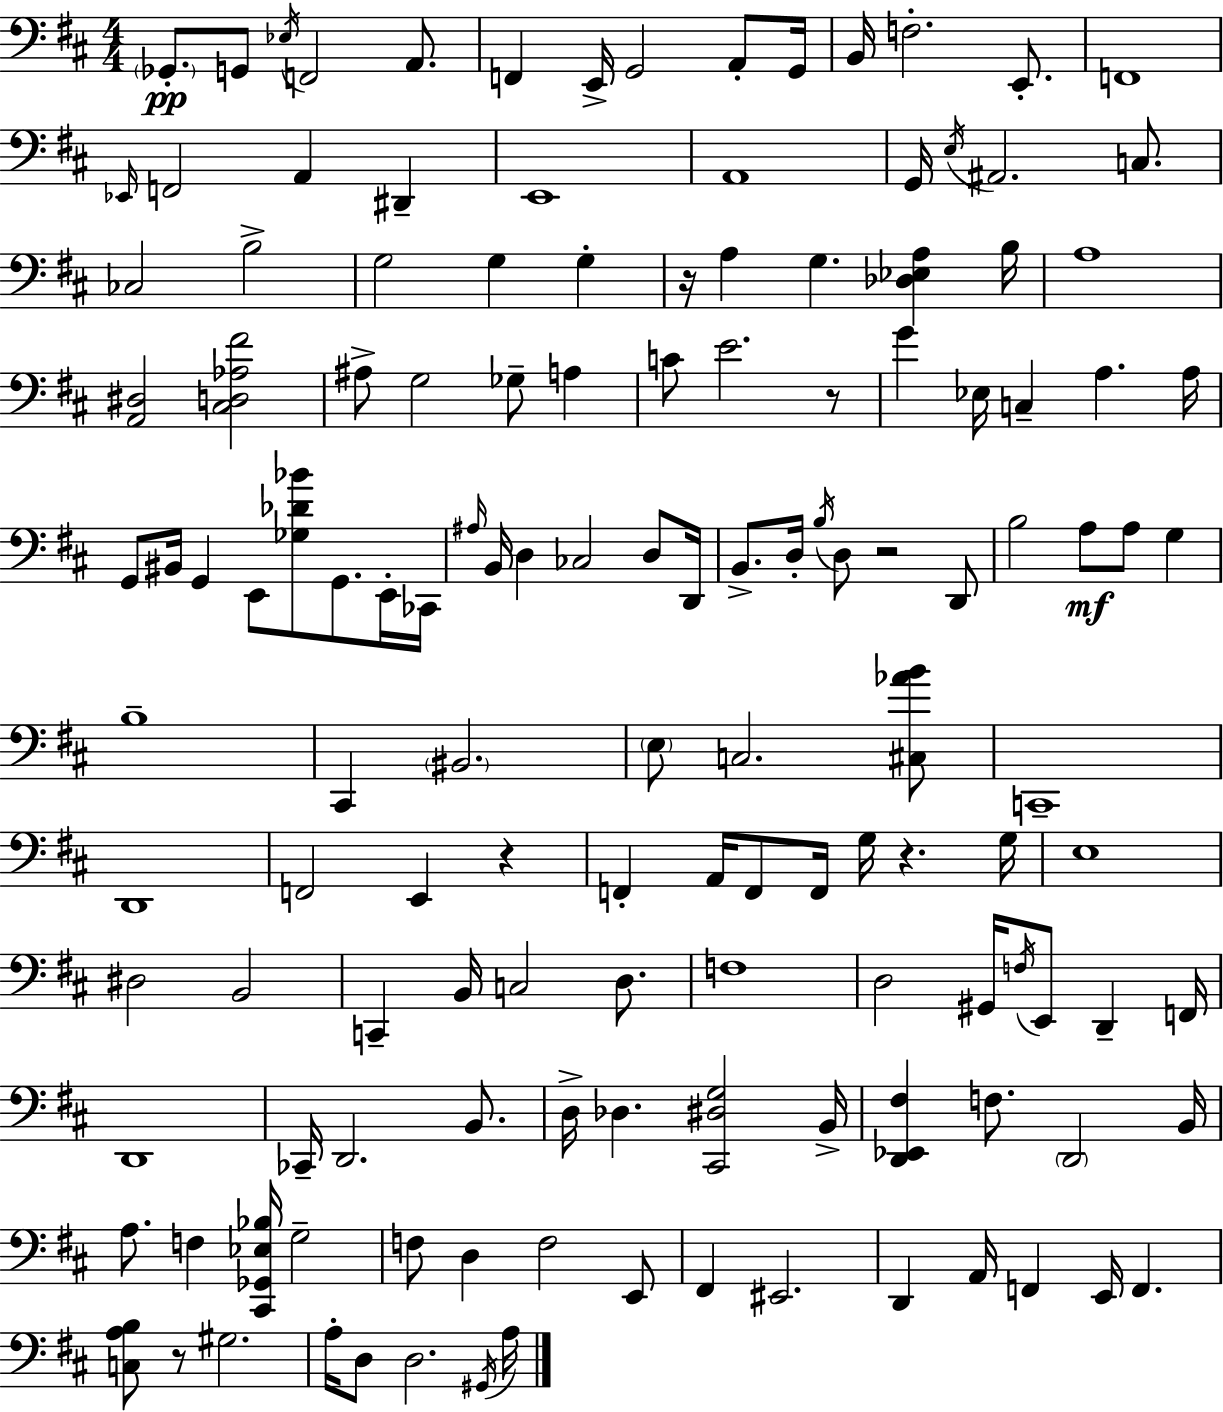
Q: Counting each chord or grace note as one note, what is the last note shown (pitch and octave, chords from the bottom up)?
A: A3